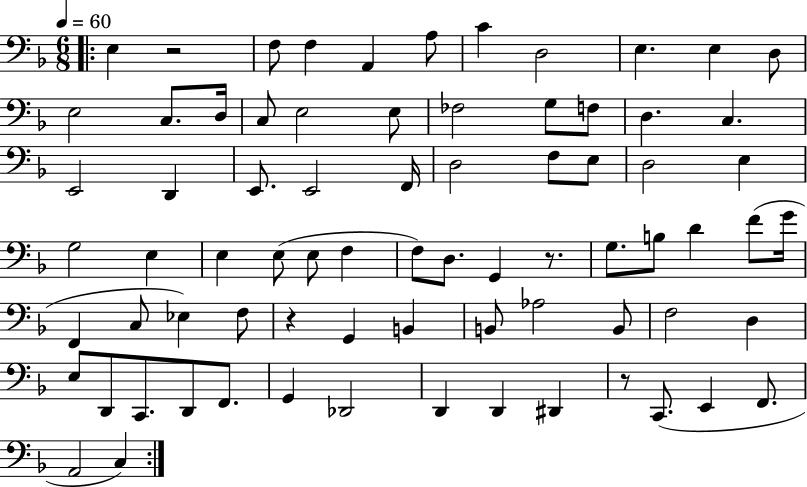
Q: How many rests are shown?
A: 4